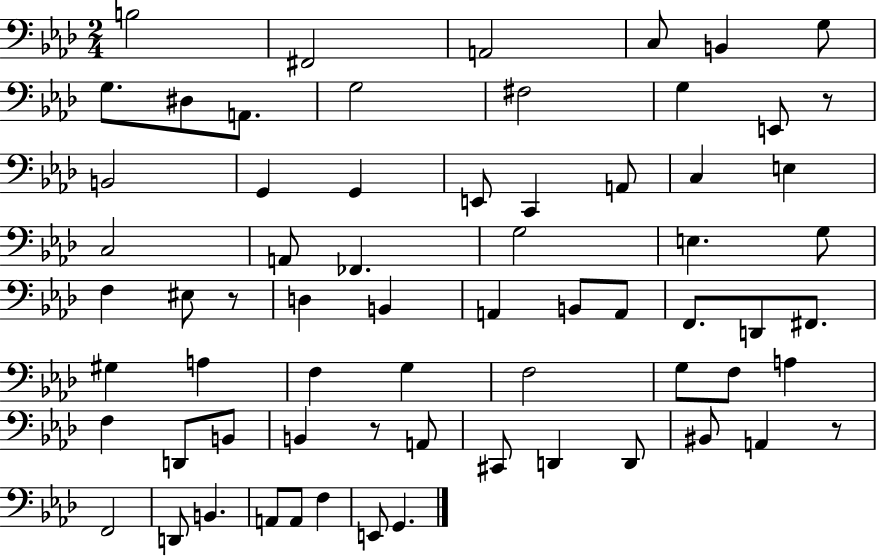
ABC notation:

X:1
T:
M:2/4
L:1/8
K:Ab clef=bass
=B,4 | ^F,,4 | =A,,4 | C, =B,,2 G, |
G,3/2 ^D, =A,,3/2 | G,4 | ^F,4 | G,2 =E,, z |
=B,,4 | G,,2 G,,2 | =E,, C,,2 =A,, | C,2 =E,2 |
C,4 | =A,, _F,,3 | G,4 | =E,3 G, |
F,2 ^E, z | =D,2 =B,,2 | =A,,2 =B,, =A,, | F,,3/2 =D,, ^F,,3/2 |
^G,2 =A,2 | F,2 G,2 | F,4 | G, F, =A,2 |
F,2 =D,, =B,, | =B,,2 z =A,, | ^C,, =D,,2 =D,, | ^B,, =A,,2 z |
F,,4 | =D,, =B,,3 | =A,, =A,, F,2 | =E,, G,,3 |]